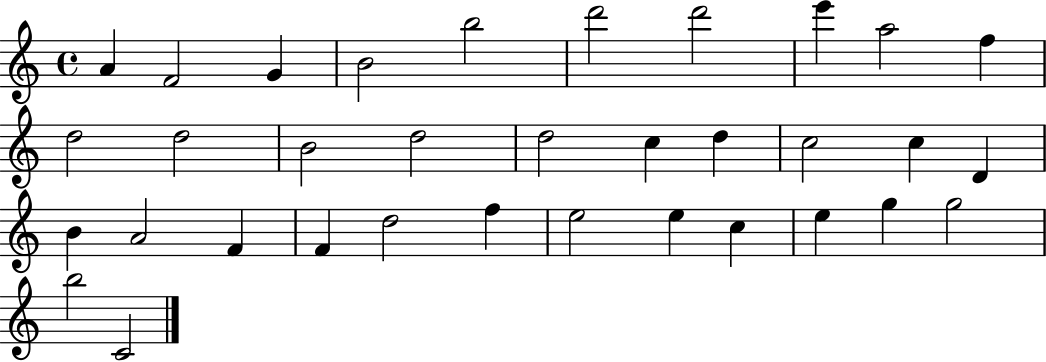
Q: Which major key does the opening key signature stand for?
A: C major